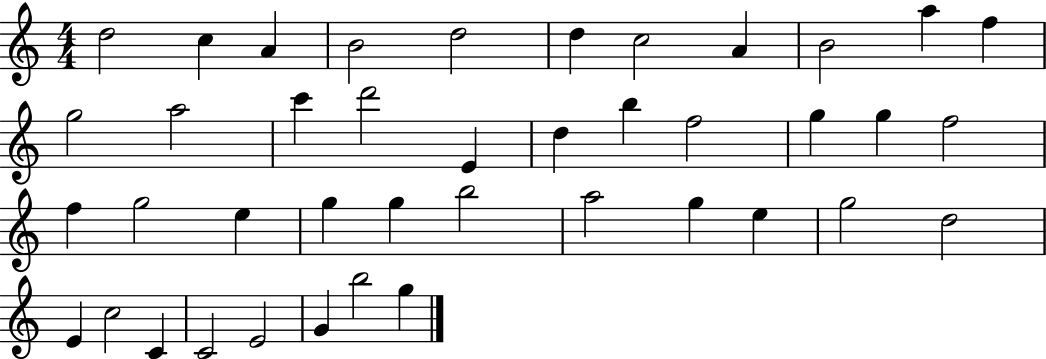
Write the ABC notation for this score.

X:1
T:
M:4/4
L:1/8
K:C
d4 c2 A2 | B4 d4 | d2 c4 A2 | B4 a2 f2 |
g4 a4 | c'2 d'4 E2 | d2 b2 f4 | g2 g2 f4 |
f2 g4 e2 | g2 g2 b4 | a4 g2 e2 | g4 d4 |
E2 c4 C2 | C4 E4 | G2 b4 g2 |]